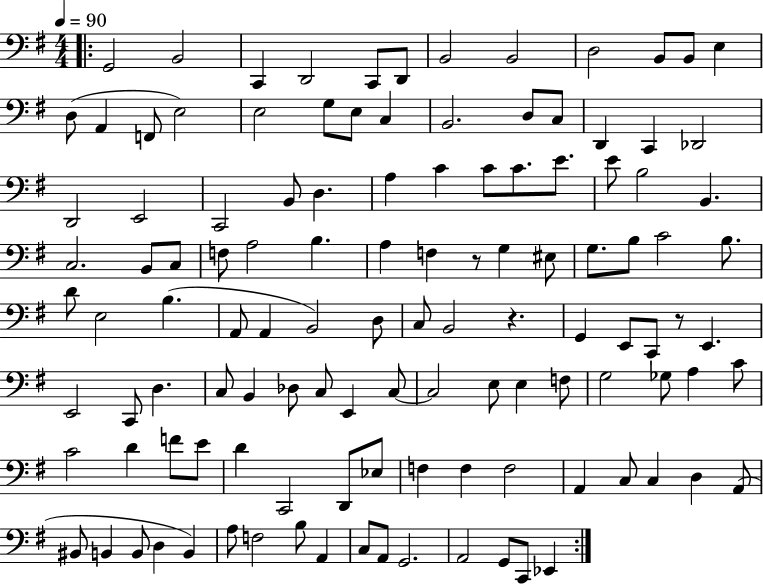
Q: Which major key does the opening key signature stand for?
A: G major